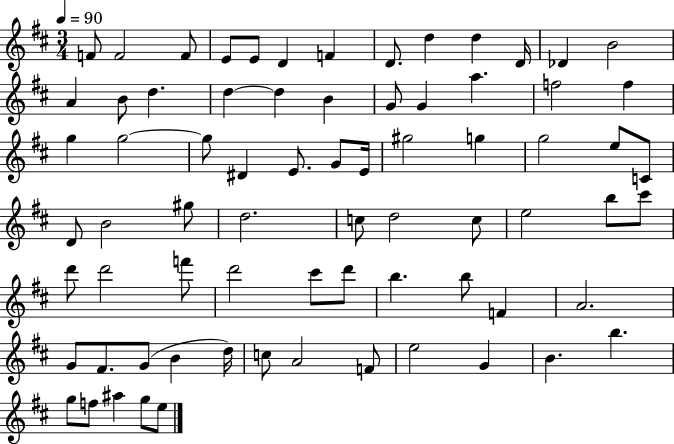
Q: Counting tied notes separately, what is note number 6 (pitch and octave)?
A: D4